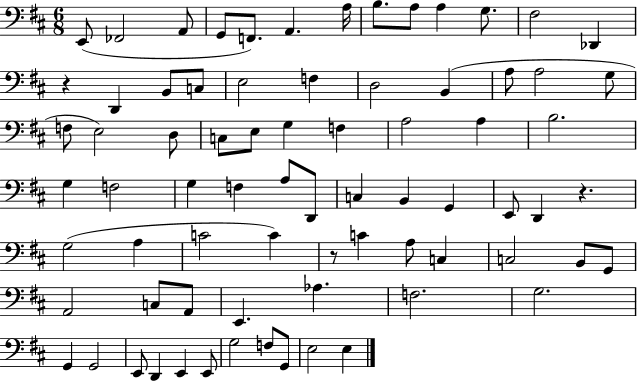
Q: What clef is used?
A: bass